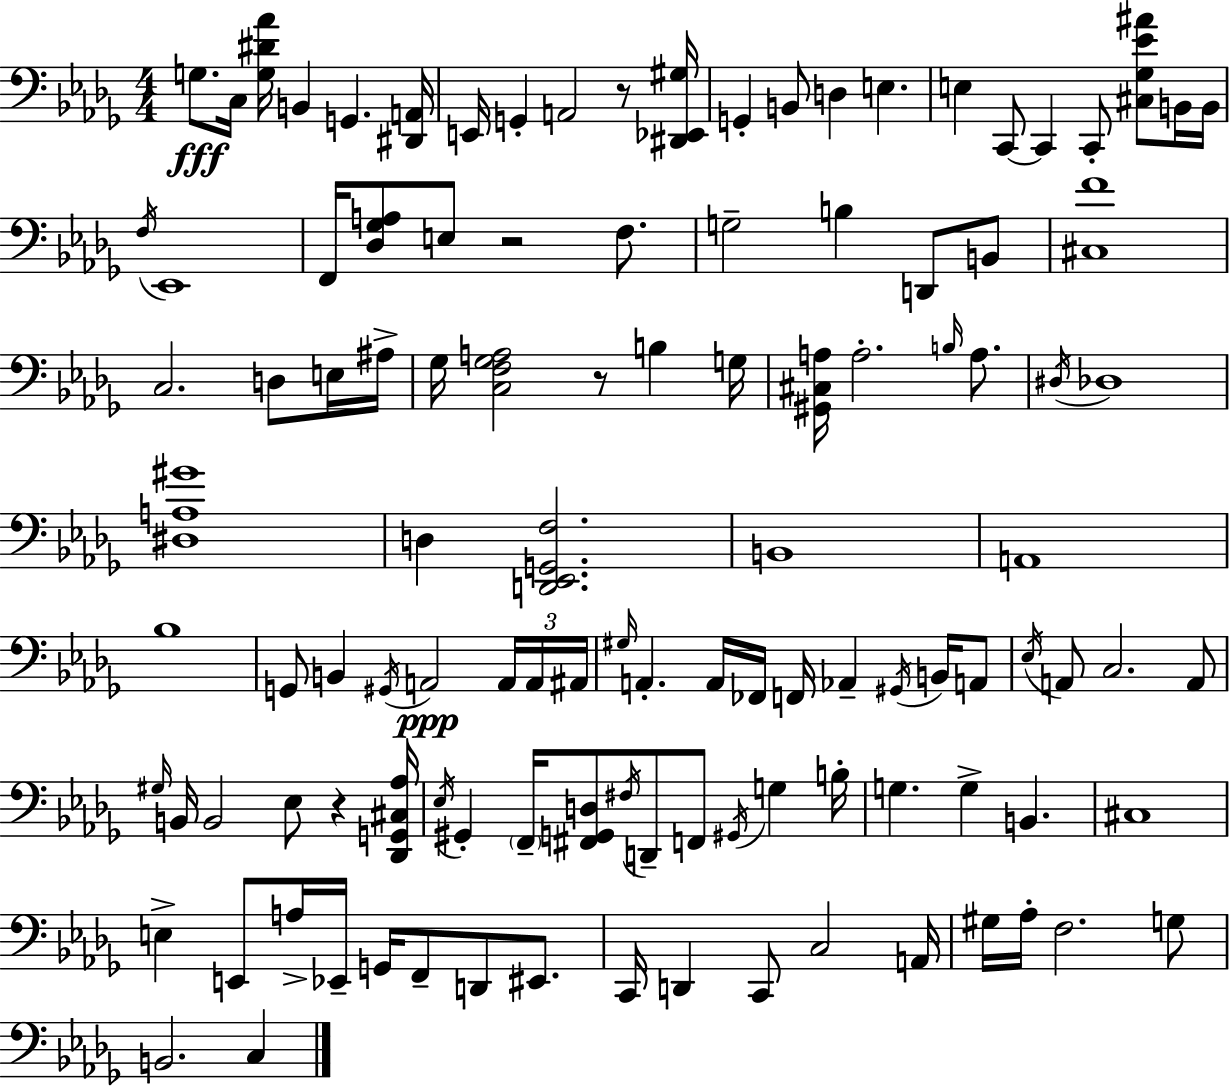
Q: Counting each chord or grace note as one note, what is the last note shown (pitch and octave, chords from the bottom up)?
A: C3